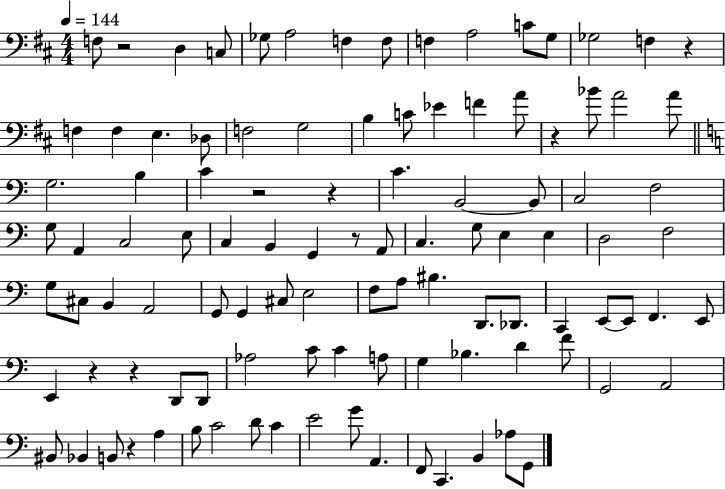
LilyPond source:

{
  \clef bass
  \numericTimeSignature
  \time 4/4
  \key d \major
  \tempo 4 = 144
  f8 r2 d4 c8 | ges8 a2 f4 f8 | f4 a2 c'8 g8 | ges2 f4 r4 | \break f4 f4 e4. des8 | f2 g2 | b4 c'8 ees'4 f'4 a'8 | r4 bes'8 a'2 a'8 | \break \bar "||" \break \key c \major g2. b4 | c'4 r2 r4 | c'4. b,2~ b,8 | c2 f2 | \break g8 a,4 c2 e8 | c4 b,4 g,4 r8 a,8 | c4. g8 e4 e4 | d2 f2 | \break g8 cis8 b,4 a,2 | g,8 g,4 cis8 e2 | f8 a8 bis4. d,8. des,8. | c,4 e,8~ e,8 f,4. e,8 | \break e,4 r4 r4 d,8 d,8 | aes2 c'8 c'4 a8 | g4 bes4. d'4 f'8 | g,2 a,2 | \break bis,8 bes,4 b,8 r4 a4 | b8 c'2 d'8 c'4 | e'2 g'8 a,4. | f,8 c,4. b,4 aes8 g,8 | \break \bar "|."
}